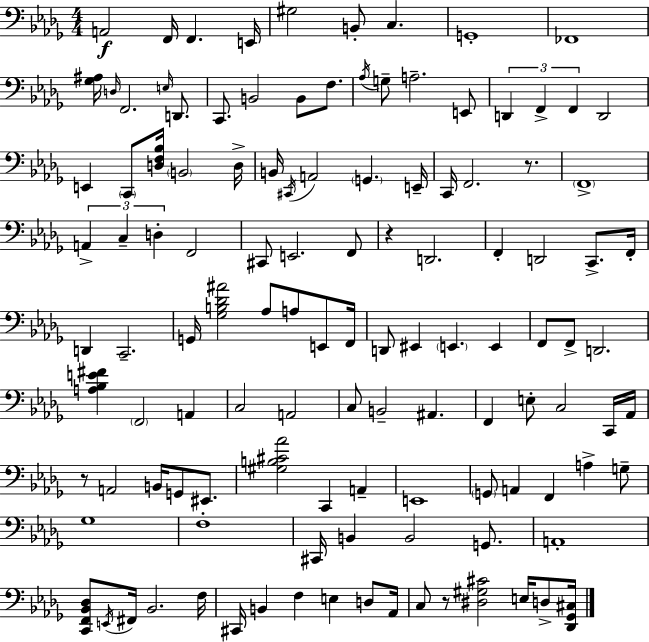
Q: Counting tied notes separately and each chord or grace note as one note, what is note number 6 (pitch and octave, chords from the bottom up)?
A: B2